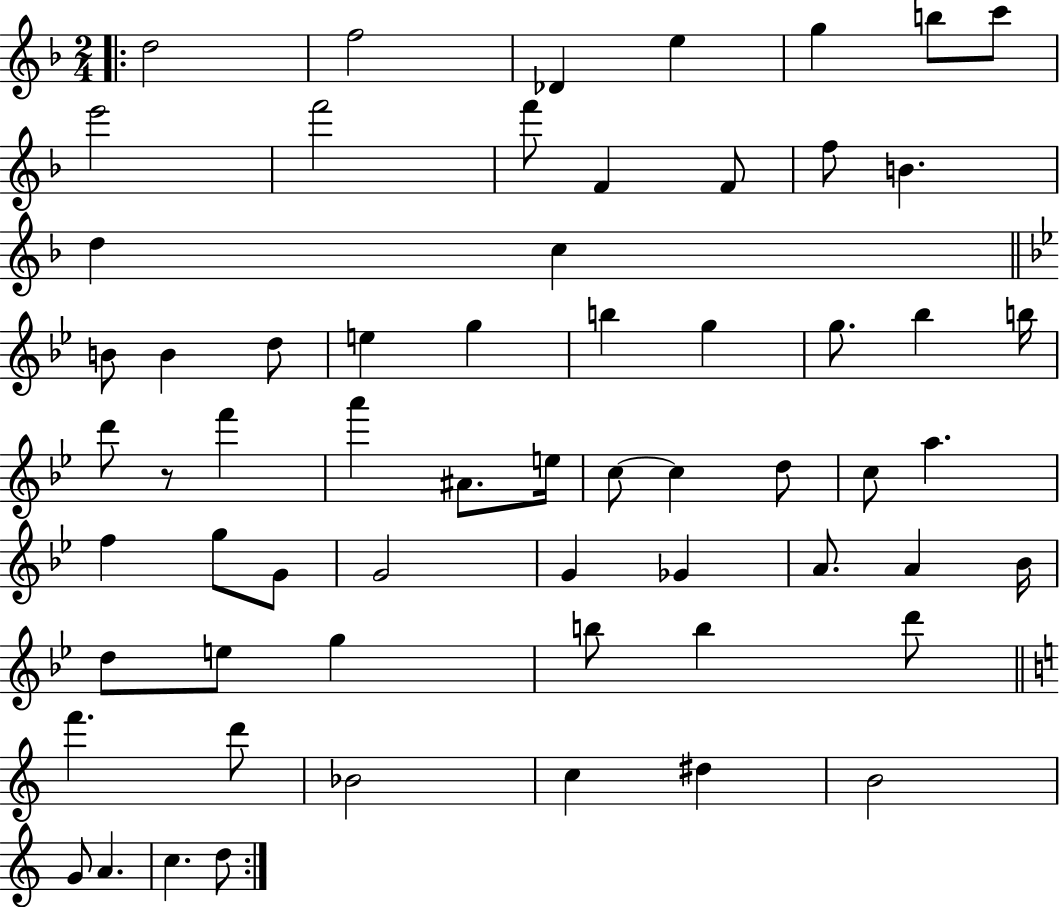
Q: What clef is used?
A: treble